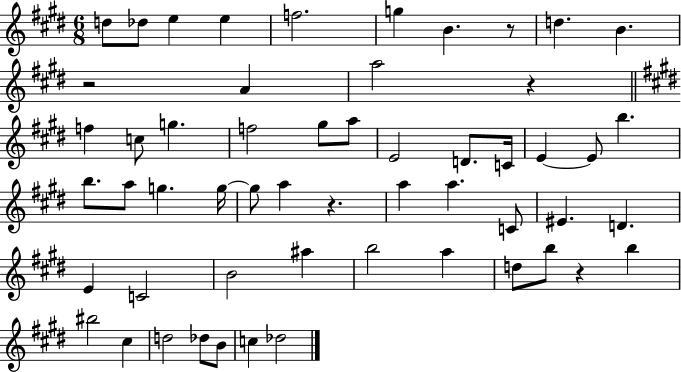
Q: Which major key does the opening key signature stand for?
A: E major